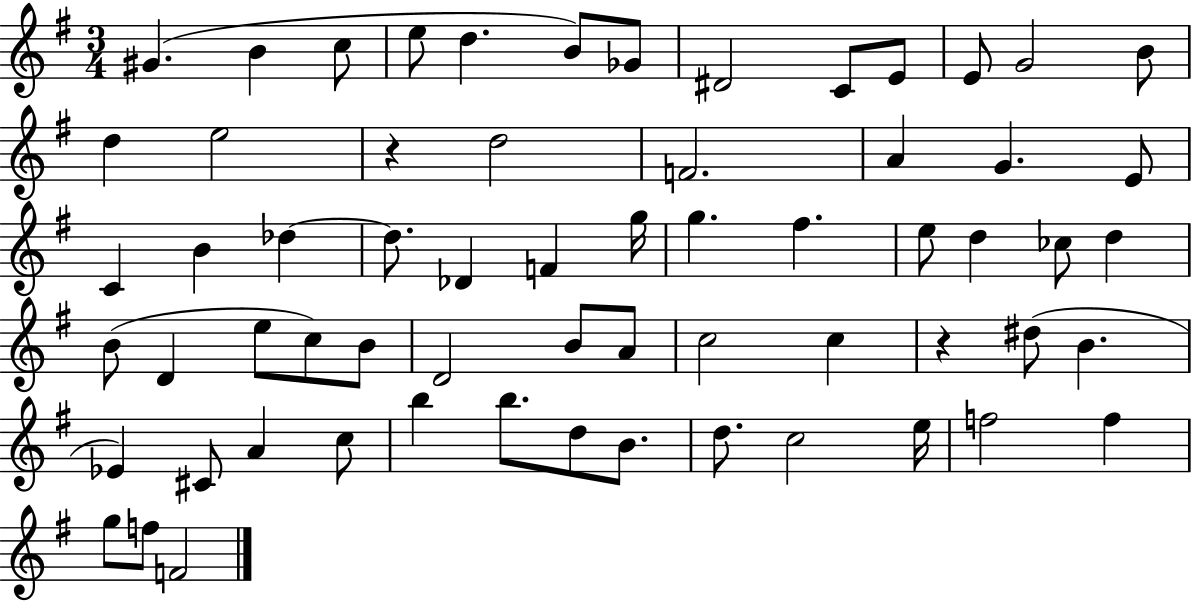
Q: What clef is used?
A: treble